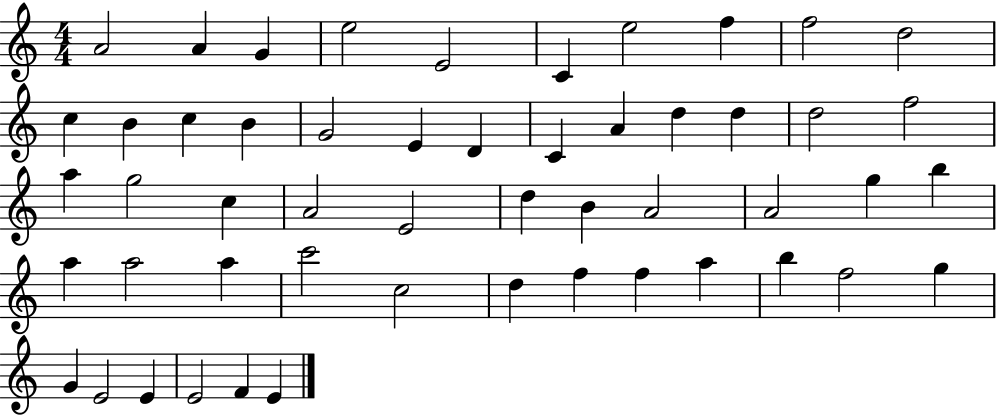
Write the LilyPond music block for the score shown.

{
  \clef treble
  \numericTimeSignature
  \time 4/4
  \key c \major
  a'2 a'4 g'4 | e''2 e'2 | c'4 e''2 f''4 | f''2 d''2 | \break c''4 b'4 c''4 b'4 | g'2 e'4 d'4 | c'4 a'4 d''4 d''4 | d''2 f''2 | \break a''4 g''2 c''4 | a'2 e'2 | d''4 b'4 a'2 | a'2 g''4 b''4 | \break a''4 a''2 a''4 | c'''2 c''2 | d''4 f''4 f''4 a''4 | b''4 f''2 g''4 | \break g'4 e'2 e'4 | e'2 f'4 e'4 | \bar "|."
}